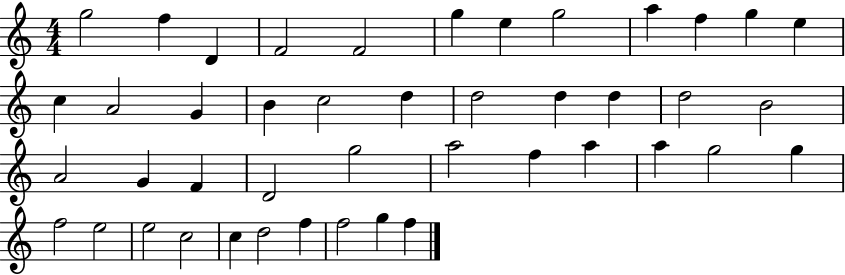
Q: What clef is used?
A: treble